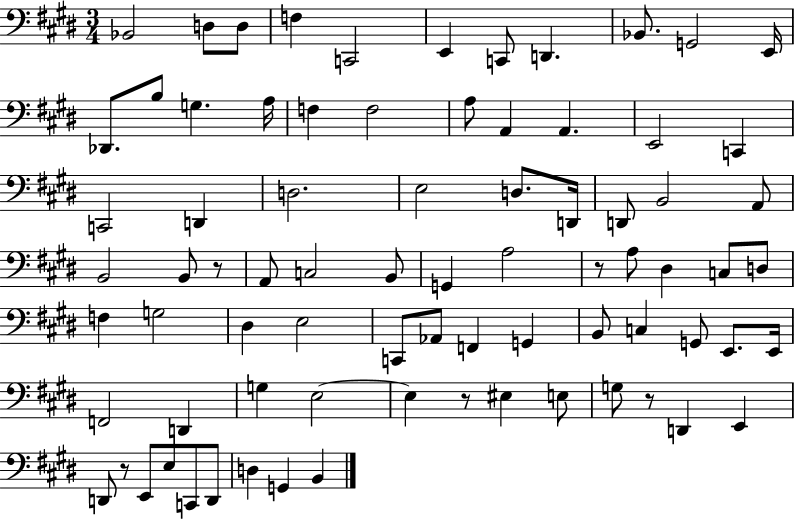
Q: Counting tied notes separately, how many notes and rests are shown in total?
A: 78